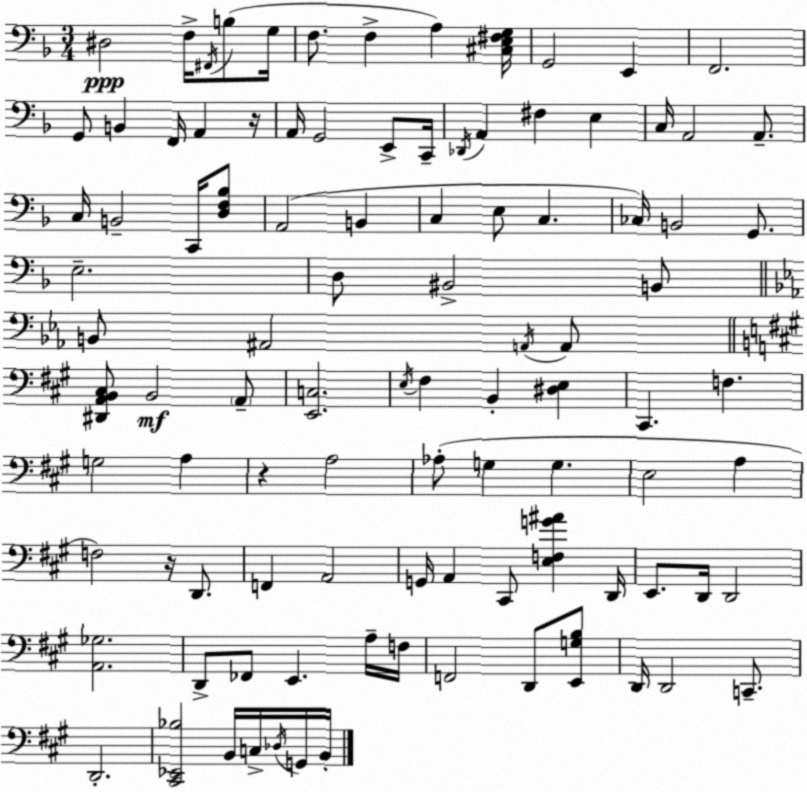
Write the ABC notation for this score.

X:1
T:
M:3/4
L:1/8
K:Dm clef=bass
!ppp!^D,4 !accent!F,/2 {/^F,,/2} (=B, G,/2 | F,3/2 !accent!F,2 A,2) [^C,E,^F,G,]/2 | G,,4 E,,2 | F,,6 |
G,, =B,,2 F,,/2 A,,2 z/2 | A,,/2 G,,4 !accent!E,, !tenuto!C,,/2 | {/_D,,/2} A,,2 ^F,2 E,2 | C,/2 A,,4 !tenuto!A,,3/2 |
C,/2 !tenuto!=B,,4 C,,/2 [D,F,_B,] | (A,,4 =B,,2 | C,2 E, C,3 | _C,/2) =B,,4 G,,3/2 |
!tenuto!E,6 | D, !accent!^B,,4 =B,, ||
K:Eb clef=bass
=B,, ^A,,4 {/=A,,/2} =A,, ||
K:A clef=bass
[^D,,A,,B,,C,] !mf!B,,4 !tenuto!A,, | [E,,=C,]6 | {/E,/2} F,2 .B,,2 [^D,E,]2 | C,,3 =F,3 |
=G,4 A,2 | z2 A,4 | (._A, =G,2 =G,3 | E,4 A,2 |
=F,4) z/2 D,,3/2 | =F,,2 A,,4 | =G,,/2 A,,2 C,, [E,=F,=G^A]2 D,,/2 | E,,3/2 D,,/2 D,,4 |
[A,,_G,]6 | !accent!D,, _F,, E,,3 !tenuto!A,/2 =F,/2 | =F,,4 D,, [E,,=G,B,] | D,,/2 D,,4 !tenuto!=C,,3/2 |
.D,,6 | [C,,_E,,_B,]4 =B,,/2 !accent!=C,/2 {/_D,/2} =G,,/2 .=B,,/2 |]